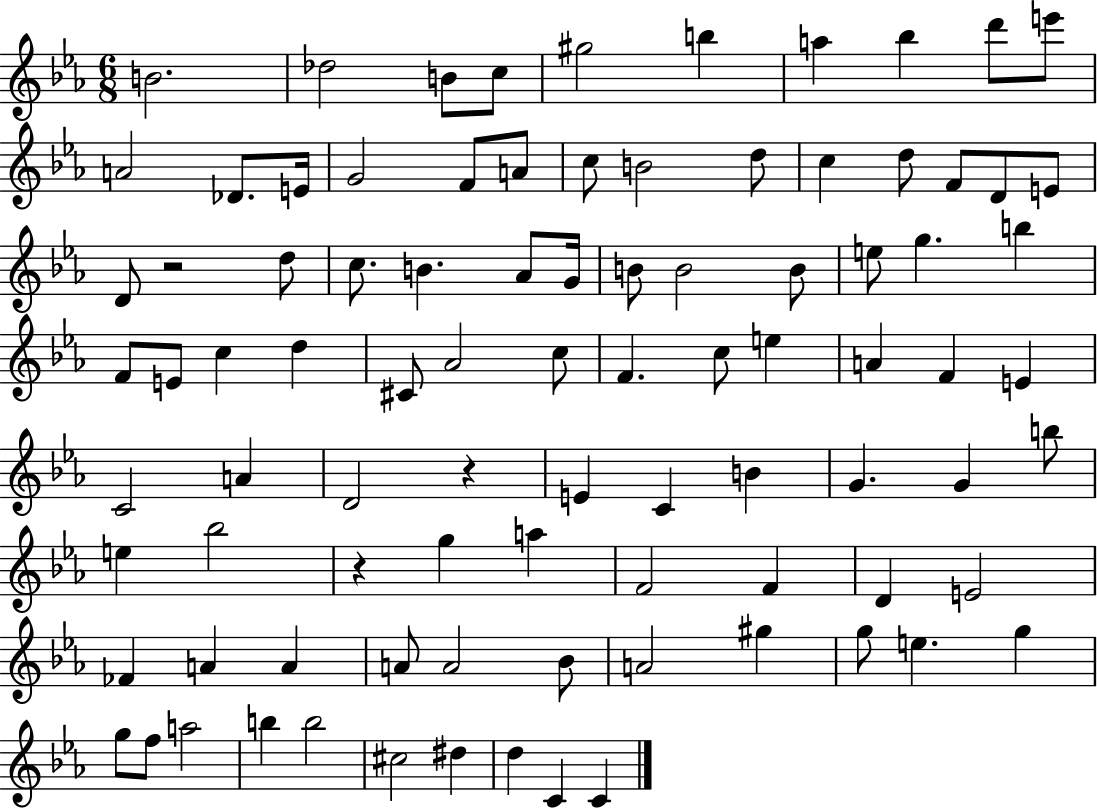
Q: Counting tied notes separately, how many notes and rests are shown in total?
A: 90